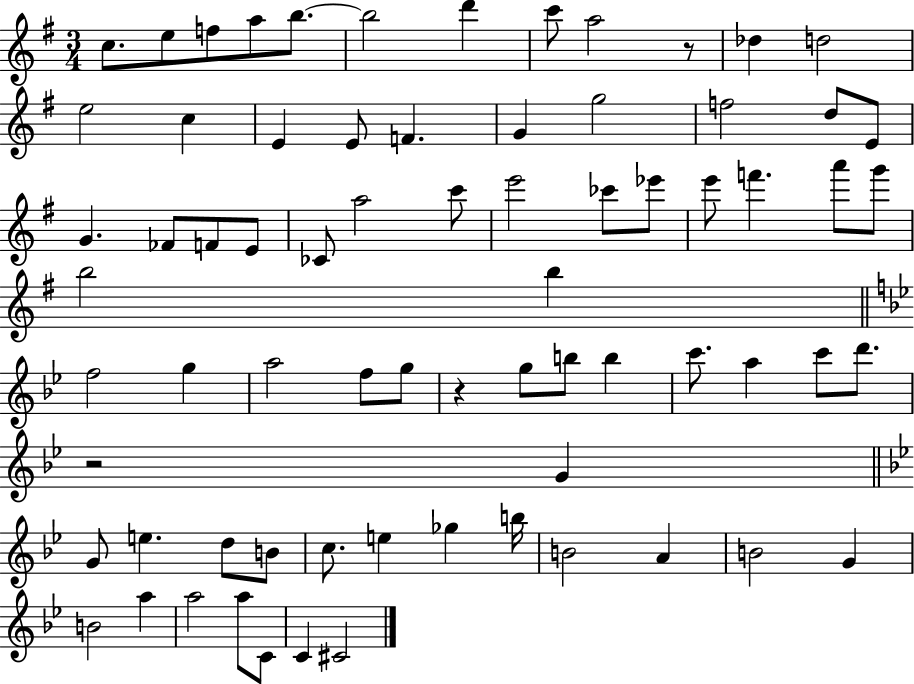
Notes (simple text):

C5/e. E5/e F5/e A5/e B5/e. B5/h D6/q C6/e A5/h R/e Db5/q D5/h E5/h C5/q E4/q E4/e F4/q. G4/q G5/h F5/h D5/e E4/e G4/q. Fb4/e F4/e E4/e Cb4/e A5/h C6/e E6/h Cb6/e Eb6/e E6/e F6/q. A6/e G6/e B5/h B5/q F5/h G5/q A5/h F5/e G5/e R/q G5/e B5/e B5/q C6/e. A5/q C6/e D6/e. R/h G4/q G4/e E5/q. D5/e B4/e C5/e. E5/q Gb5/q B5/s B4/h A4/q B4/h G4/q B4/h A5/q A5/h A5/e C4/e C4/q C#4/h